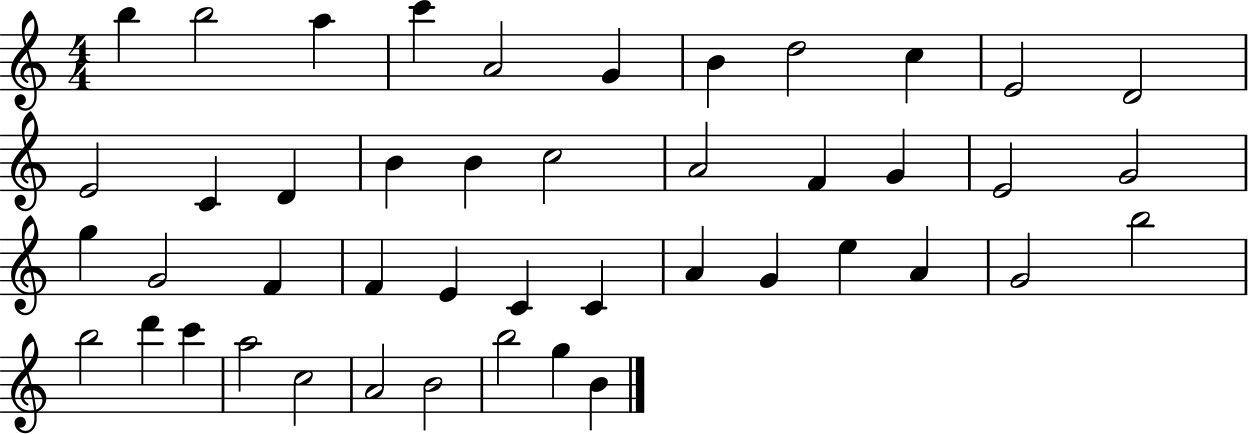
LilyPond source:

{
  \clef treble
  \numericTimeSignature
  \time 4/4
  \key c \major
  b''4 b''2 a''4 | c'''4 a'2 g'4 | b'4 d''2 c''4 | e'2 d'2 | \break e'2 c'4 d'4 | b'4 b'4 c''2 | a'2 f'4 g'4 | e'2 g'2 | \break g''4 g'2 f'4 | f'4 e'4 c'4 c'4 | a'4 g'4 e''4 a'4 | g'2 b''2 | \break b''2 d'''4 c'''4 | a''2 c''2 | a'2 b'2 | b''2 g''4 b'4 | \break \bar "|."
}